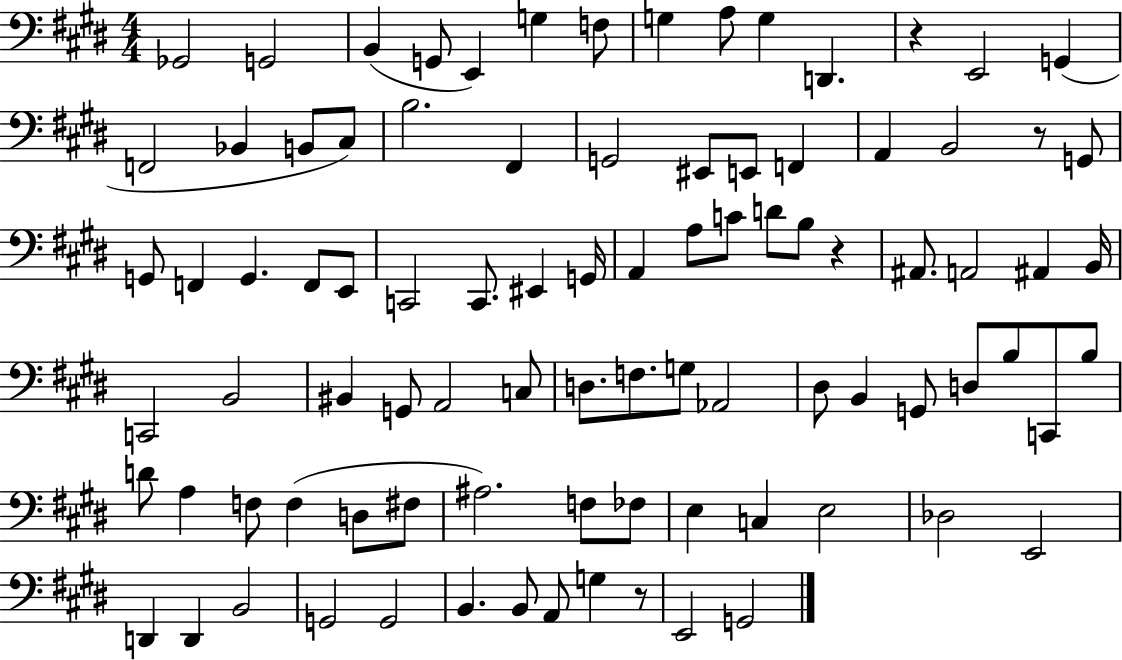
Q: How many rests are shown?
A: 4